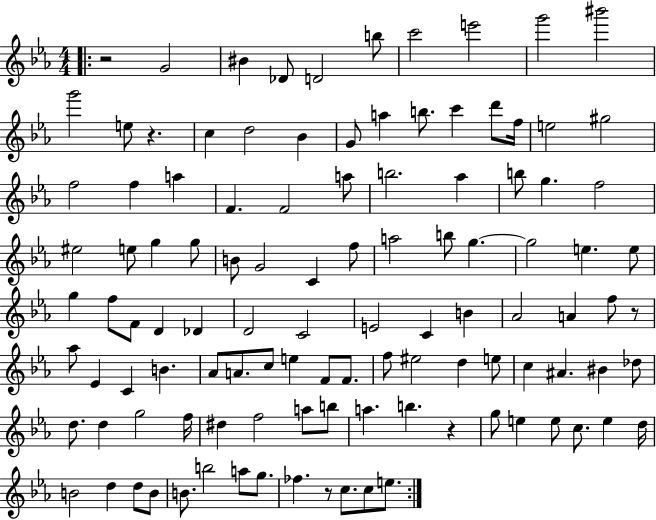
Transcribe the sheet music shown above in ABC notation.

X:1
T:
M:4/4
L:1/8
K:Eb
|: z4 G4 | ^B2 _D =D4 =b | c'4 =e'4 | g'4 ^b'4 |
g'4 =e z3 | c2 d4 B2 | G =a2 =b3/2 c'2 d' f/2 | =e4 ^g4 |
f4 f2 =a2 | F3 F4 =a | =b6 a2 | =b g3 f4 |
^e4 =e g2 g | =B G4 C2 f | =a4 =b g3- | g4 =e3 =e |
g2 f F D2 _D2 | D4 C4 | =E4 C2 =B2 | A4 =A2 f z |
a E2 C2 =B3 | A =A3/2 c =e2 F F3/2 | f ^e4 d2 =e | c2 ^A3 ^B2 _d |
d3/2 d2 g4 f/2 | ^d2 f4 =a =b | =a3 =b3 z2 | g =e2 =e c3/2 =e2 d/2 |
=B4 d2 d =B | =B3/2 =b4 =a g3/2 | _f3 z c3/2 c =e3/2 :|